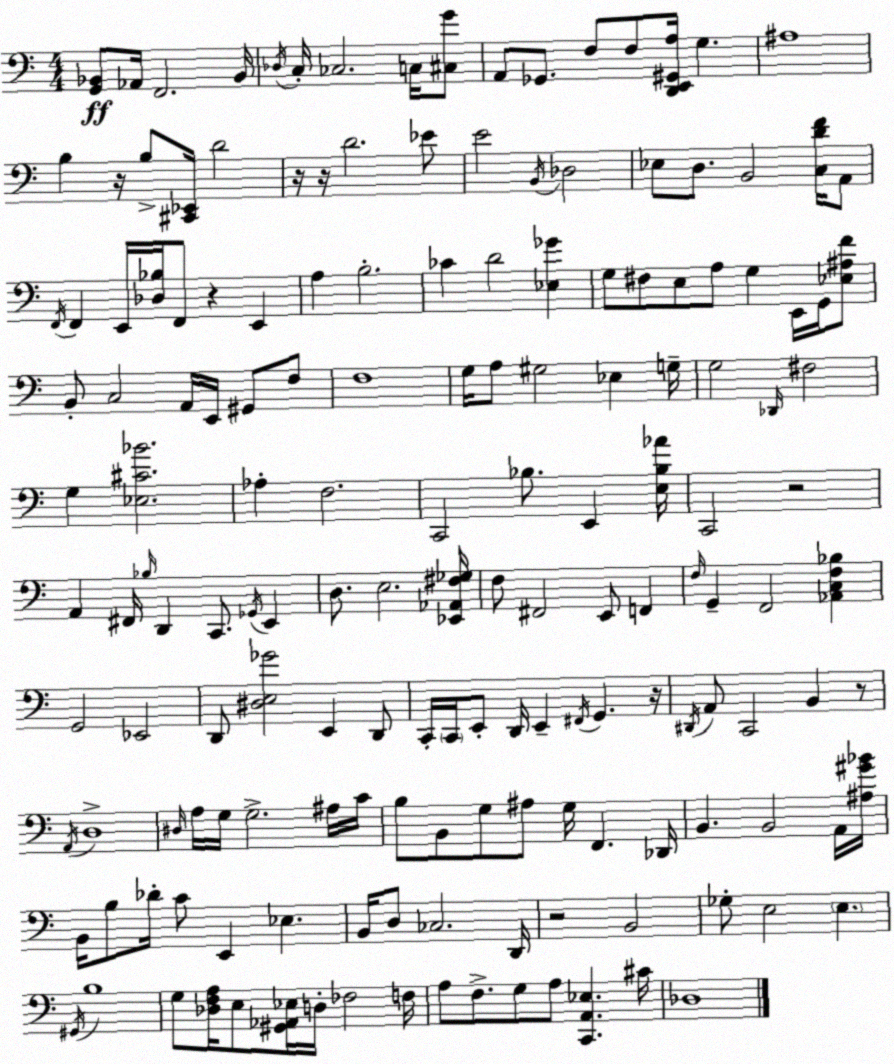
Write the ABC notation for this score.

X:1
T:
M:4/4
L:1/8
K:Am clef=bass
!ff![G,,_B,,] _A,,/2 F,,6 _B,,/2 | {/_D,/2} .C,/2 _C,6 =C,/2 [^C,G] | A,, _G,,3/2 F, F, [D,,E,,^G,,A,]/2 =G,3 | ^A,8 |
B,2 z/2 !accent!B, [^C,,_E,,]/2 D4 | z/2 z/2 D6 _E | E4 {/B,,/2} _D,4 | _E, D,3/2 B,,4 [C,DF]/2 A,, |
{/F,,/2} F,,2 E,,/2 [_D,_B,]/2 F,, z2 E,,2 | A,2 .B,6 | _C2 D4 [_E,_G]2 | G, ^F, E, A, G,2 E,,/2 G,,/2 [_E,^A,=F] |
.B,, C,4 A,,/2 E,,/2 ^G,, F, | F,8 | G,/2 A, ^G,4 _E,2 !tenuto!=G,/2 | G,4 {_D,,/2} ^F,4 |
G,2 [_E,^C_B]6 | ._A,2 F,6 | C,,4 _B,3/2 E,,2 [E,_B,_A]/2 | C,,4 z4 |
A,,2 ^F,,/2 {_B,/2} D,,2 C,,3/2 {/_G,,/2} E,,2 | D,3/2 E,6 [_E,,_A,,^F,_G,]/2 | F, ^F,,4 E,, =F,,2 | {F,/2} !tenuto!G,,2 F,,4 [_A,,C,F,_B,]2 |
G,,4 _E,,4 | D,, [^D,E,_G]4 E,,2 =D,, | .C,,/2 C,,/2 .E,, D,,/2 !tenuto!E,,2 {/^F,,/2} G,,3 z/2 | {/^D,,/2} A,, C,,4 B,,2 z |
{/A,,/2} !accent!D,8 | {^D,/2} A,/2 G,/2 !accent!G,6 ^A,/2 C/2 | B, B,, G, ^A, G,/2 F,,3 _D,,/2 | B,,3 B,,4 A,,/2 [^A,^G_B]/2 |
B,,/2 B, ._D/2 C E,,2 _E,3 | B,,/2 D, _C,6 D,,/2 | z4 B,,4 | ._G, E,4 E,3 |
{/^G,,/2} B,8 | G, [_D,F,A,]/2 E, [^G,,_A,,_E,]/2 .=D,/2 _F,4 =F,/2 | A, !accent!F,3/2 G, A, [C,,A,,_E,]3 ^C/2 | _D,8 |]